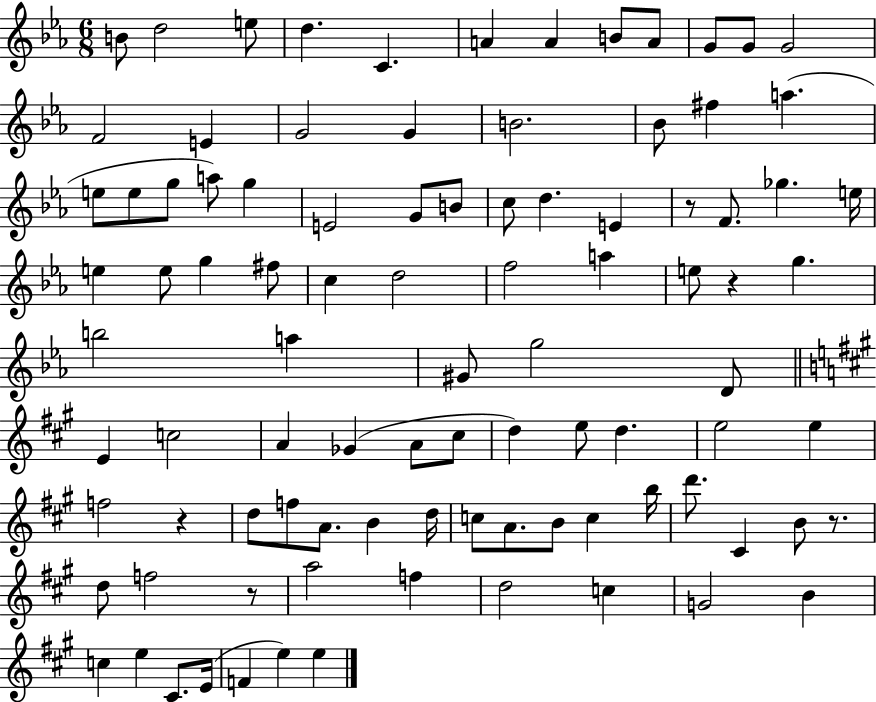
X:1
T:
M:6/8
L:1/8
K:Eb
=B d4 =e | d3 C3 | =A2 =A2 =B =A | G G G4 |
F4 =E2 | G4 G2 | =B6 | B ^f2 (=a3 |
=e =e g =a) g2 | =E4 G =B | c d3 =E2 | z F3/2 _g3 =e/2 |
=e2 =e g2 ^f | c2 d4 | f4 =a2 | =e z2 g3 |
=b4 =a2 | ^G =g4 D ||
K:A
E2 =c4 | A2 (_G2 A c | d2) e d3 | e4 e2 |
=f4 z2 | d =f A3/2 B2 d/2 | =c A3/2 B =c2 b/2 | d'3/2 C2 B z3/2 |
d =f4 z | a4 =f2 | d4 =c2 | =G4 B2 |
=c2 e2 ^C3/2 (E/2 | =F2 e2) e2 |]